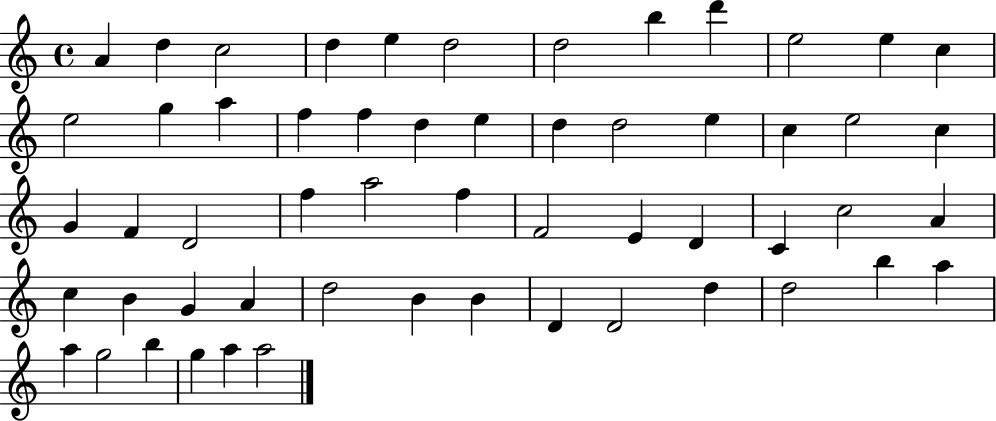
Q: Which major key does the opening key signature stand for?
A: C major